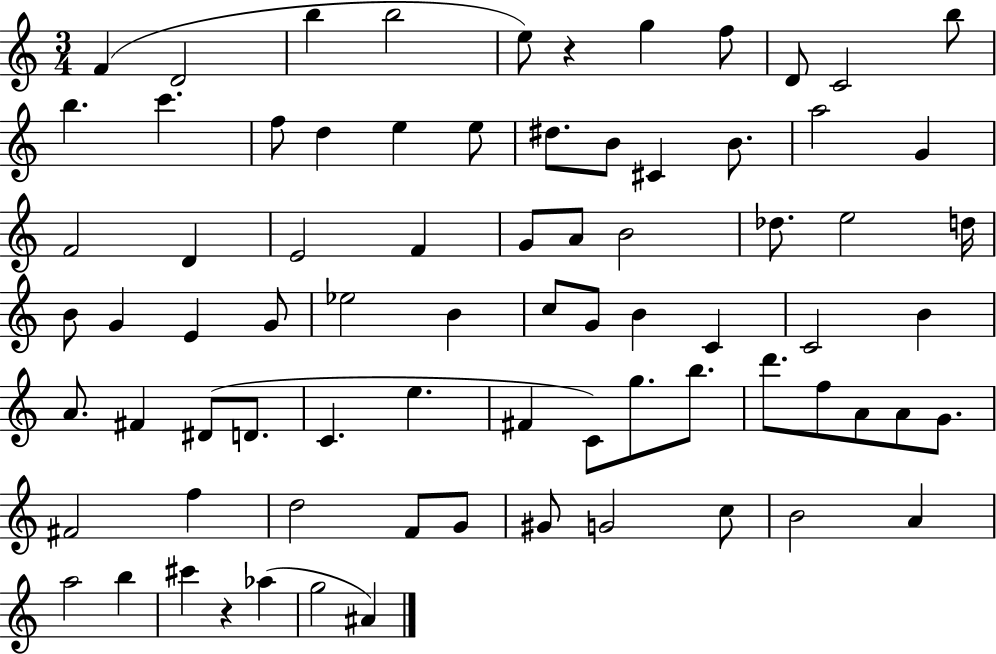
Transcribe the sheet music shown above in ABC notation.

X:1
T:
M:3/4
L:1/8
K:C
(F2 D4 | b2 b4 | e) z2 g2 f | D C4 b |
b3 c'3 | f d2 e2 e | ^d3/2 B ^C2 B3/2 | a4 G2 |
F4 D2 | E4 F2 | G A B4 | _d3/2 e4 =d/2 |
B G2 E2 G | _e4 B2 | c G B2 C2 | C4 B2 |
A3/2 ^F2 (^D =D3/2 | C3 e3 | ^F2 C) g3/2 b3/2 | d'3/2 f A A G3/2 |
^F4 =f2 | d4 F G | ^G =G4 c | B4 A2 |
a4 b2 | ^c'2 z2 (_a2 | g4 ^A2) |]